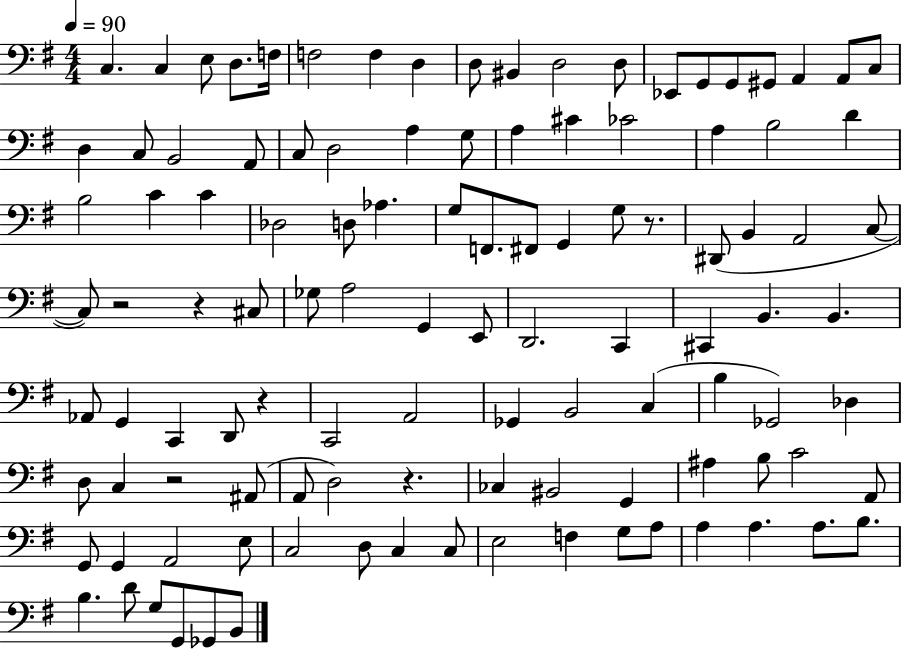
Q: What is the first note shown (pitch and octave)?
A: C3